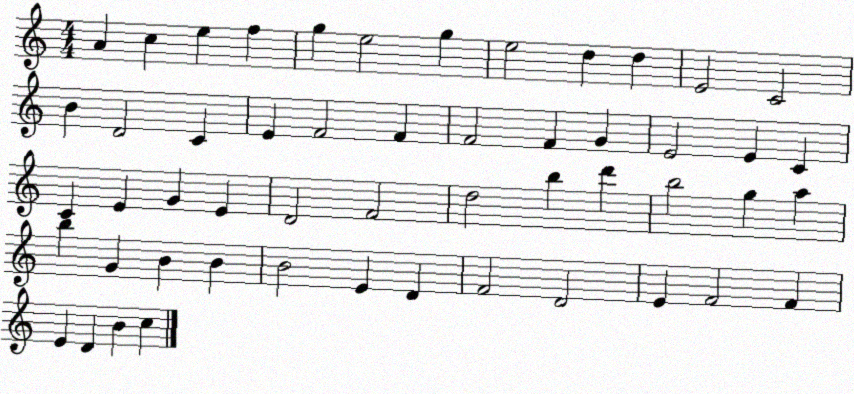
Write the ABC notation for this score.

X:1
T:
M:4/4
L:1/8
K:C
A2 c2 e2 f2 | g2 e4 g2 | e4 d2 d2 | E4 C4 |
B2 D4 C2 | E2 F4 F2 | F4 F2 G2 | E4 E2 C2 |
C2 E2 G2 E2 | D4 F4 | d4 b2 d'2 | b4 g2 a2 |
b2 G2 B2 B2 | B4 E2 D2 | F4 D4 | E2 F4 F2 |
E2 D2 B2 c2 |]